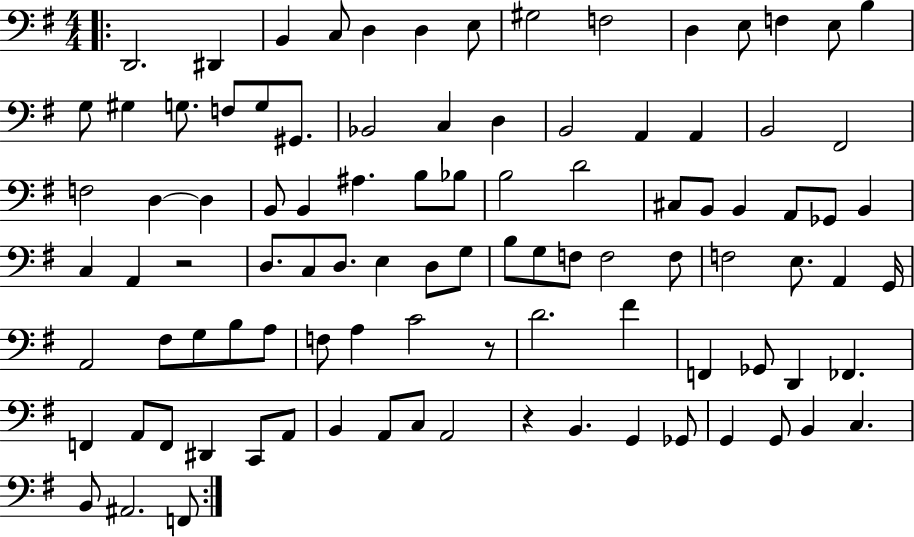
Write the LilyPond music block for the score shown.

{
  \clef bass
  \numericTimeSignature
  \time 4/4
  \key g \major
  \repeat volta 2 { \bar ".|:" d,2. dis,4 | b,4 c8 d4 d4 e8 | gis2 f2 | d4 e8 f4 e8 b4 | \break g8 gis4 g8. f8 g8 gis,8. | bes,2 c4 d4 | b,2 a,4 a,4 | b,2 fis,2 | \break f2 d4~ d4 | b,8 b,4 ais4. b8 bes8 | b2 d'2 | cis8 b,8 b,4 a,8 ges,8 b,4 | \break c4 a,4 r2 | d8. c8 d8. e4 d8 g8 | b8 g8 f8 f2 f8 | f2 e8. a,4 g,16 | \break a,2 fis8 g8 b8 a8 | f8 a4 c'2 r8 | d'2. fis'4 | f,4 ges,8 d,4 fes,4. | \break f,4 a,8 f,8 dis,4 c,8 a,8 | b,4 a,8 c8 a,2 | r4 b,4. g,4 ges,8 | g,4 g,8 b,4 c4. | \break b,8 ais,2. f,8 | }
}